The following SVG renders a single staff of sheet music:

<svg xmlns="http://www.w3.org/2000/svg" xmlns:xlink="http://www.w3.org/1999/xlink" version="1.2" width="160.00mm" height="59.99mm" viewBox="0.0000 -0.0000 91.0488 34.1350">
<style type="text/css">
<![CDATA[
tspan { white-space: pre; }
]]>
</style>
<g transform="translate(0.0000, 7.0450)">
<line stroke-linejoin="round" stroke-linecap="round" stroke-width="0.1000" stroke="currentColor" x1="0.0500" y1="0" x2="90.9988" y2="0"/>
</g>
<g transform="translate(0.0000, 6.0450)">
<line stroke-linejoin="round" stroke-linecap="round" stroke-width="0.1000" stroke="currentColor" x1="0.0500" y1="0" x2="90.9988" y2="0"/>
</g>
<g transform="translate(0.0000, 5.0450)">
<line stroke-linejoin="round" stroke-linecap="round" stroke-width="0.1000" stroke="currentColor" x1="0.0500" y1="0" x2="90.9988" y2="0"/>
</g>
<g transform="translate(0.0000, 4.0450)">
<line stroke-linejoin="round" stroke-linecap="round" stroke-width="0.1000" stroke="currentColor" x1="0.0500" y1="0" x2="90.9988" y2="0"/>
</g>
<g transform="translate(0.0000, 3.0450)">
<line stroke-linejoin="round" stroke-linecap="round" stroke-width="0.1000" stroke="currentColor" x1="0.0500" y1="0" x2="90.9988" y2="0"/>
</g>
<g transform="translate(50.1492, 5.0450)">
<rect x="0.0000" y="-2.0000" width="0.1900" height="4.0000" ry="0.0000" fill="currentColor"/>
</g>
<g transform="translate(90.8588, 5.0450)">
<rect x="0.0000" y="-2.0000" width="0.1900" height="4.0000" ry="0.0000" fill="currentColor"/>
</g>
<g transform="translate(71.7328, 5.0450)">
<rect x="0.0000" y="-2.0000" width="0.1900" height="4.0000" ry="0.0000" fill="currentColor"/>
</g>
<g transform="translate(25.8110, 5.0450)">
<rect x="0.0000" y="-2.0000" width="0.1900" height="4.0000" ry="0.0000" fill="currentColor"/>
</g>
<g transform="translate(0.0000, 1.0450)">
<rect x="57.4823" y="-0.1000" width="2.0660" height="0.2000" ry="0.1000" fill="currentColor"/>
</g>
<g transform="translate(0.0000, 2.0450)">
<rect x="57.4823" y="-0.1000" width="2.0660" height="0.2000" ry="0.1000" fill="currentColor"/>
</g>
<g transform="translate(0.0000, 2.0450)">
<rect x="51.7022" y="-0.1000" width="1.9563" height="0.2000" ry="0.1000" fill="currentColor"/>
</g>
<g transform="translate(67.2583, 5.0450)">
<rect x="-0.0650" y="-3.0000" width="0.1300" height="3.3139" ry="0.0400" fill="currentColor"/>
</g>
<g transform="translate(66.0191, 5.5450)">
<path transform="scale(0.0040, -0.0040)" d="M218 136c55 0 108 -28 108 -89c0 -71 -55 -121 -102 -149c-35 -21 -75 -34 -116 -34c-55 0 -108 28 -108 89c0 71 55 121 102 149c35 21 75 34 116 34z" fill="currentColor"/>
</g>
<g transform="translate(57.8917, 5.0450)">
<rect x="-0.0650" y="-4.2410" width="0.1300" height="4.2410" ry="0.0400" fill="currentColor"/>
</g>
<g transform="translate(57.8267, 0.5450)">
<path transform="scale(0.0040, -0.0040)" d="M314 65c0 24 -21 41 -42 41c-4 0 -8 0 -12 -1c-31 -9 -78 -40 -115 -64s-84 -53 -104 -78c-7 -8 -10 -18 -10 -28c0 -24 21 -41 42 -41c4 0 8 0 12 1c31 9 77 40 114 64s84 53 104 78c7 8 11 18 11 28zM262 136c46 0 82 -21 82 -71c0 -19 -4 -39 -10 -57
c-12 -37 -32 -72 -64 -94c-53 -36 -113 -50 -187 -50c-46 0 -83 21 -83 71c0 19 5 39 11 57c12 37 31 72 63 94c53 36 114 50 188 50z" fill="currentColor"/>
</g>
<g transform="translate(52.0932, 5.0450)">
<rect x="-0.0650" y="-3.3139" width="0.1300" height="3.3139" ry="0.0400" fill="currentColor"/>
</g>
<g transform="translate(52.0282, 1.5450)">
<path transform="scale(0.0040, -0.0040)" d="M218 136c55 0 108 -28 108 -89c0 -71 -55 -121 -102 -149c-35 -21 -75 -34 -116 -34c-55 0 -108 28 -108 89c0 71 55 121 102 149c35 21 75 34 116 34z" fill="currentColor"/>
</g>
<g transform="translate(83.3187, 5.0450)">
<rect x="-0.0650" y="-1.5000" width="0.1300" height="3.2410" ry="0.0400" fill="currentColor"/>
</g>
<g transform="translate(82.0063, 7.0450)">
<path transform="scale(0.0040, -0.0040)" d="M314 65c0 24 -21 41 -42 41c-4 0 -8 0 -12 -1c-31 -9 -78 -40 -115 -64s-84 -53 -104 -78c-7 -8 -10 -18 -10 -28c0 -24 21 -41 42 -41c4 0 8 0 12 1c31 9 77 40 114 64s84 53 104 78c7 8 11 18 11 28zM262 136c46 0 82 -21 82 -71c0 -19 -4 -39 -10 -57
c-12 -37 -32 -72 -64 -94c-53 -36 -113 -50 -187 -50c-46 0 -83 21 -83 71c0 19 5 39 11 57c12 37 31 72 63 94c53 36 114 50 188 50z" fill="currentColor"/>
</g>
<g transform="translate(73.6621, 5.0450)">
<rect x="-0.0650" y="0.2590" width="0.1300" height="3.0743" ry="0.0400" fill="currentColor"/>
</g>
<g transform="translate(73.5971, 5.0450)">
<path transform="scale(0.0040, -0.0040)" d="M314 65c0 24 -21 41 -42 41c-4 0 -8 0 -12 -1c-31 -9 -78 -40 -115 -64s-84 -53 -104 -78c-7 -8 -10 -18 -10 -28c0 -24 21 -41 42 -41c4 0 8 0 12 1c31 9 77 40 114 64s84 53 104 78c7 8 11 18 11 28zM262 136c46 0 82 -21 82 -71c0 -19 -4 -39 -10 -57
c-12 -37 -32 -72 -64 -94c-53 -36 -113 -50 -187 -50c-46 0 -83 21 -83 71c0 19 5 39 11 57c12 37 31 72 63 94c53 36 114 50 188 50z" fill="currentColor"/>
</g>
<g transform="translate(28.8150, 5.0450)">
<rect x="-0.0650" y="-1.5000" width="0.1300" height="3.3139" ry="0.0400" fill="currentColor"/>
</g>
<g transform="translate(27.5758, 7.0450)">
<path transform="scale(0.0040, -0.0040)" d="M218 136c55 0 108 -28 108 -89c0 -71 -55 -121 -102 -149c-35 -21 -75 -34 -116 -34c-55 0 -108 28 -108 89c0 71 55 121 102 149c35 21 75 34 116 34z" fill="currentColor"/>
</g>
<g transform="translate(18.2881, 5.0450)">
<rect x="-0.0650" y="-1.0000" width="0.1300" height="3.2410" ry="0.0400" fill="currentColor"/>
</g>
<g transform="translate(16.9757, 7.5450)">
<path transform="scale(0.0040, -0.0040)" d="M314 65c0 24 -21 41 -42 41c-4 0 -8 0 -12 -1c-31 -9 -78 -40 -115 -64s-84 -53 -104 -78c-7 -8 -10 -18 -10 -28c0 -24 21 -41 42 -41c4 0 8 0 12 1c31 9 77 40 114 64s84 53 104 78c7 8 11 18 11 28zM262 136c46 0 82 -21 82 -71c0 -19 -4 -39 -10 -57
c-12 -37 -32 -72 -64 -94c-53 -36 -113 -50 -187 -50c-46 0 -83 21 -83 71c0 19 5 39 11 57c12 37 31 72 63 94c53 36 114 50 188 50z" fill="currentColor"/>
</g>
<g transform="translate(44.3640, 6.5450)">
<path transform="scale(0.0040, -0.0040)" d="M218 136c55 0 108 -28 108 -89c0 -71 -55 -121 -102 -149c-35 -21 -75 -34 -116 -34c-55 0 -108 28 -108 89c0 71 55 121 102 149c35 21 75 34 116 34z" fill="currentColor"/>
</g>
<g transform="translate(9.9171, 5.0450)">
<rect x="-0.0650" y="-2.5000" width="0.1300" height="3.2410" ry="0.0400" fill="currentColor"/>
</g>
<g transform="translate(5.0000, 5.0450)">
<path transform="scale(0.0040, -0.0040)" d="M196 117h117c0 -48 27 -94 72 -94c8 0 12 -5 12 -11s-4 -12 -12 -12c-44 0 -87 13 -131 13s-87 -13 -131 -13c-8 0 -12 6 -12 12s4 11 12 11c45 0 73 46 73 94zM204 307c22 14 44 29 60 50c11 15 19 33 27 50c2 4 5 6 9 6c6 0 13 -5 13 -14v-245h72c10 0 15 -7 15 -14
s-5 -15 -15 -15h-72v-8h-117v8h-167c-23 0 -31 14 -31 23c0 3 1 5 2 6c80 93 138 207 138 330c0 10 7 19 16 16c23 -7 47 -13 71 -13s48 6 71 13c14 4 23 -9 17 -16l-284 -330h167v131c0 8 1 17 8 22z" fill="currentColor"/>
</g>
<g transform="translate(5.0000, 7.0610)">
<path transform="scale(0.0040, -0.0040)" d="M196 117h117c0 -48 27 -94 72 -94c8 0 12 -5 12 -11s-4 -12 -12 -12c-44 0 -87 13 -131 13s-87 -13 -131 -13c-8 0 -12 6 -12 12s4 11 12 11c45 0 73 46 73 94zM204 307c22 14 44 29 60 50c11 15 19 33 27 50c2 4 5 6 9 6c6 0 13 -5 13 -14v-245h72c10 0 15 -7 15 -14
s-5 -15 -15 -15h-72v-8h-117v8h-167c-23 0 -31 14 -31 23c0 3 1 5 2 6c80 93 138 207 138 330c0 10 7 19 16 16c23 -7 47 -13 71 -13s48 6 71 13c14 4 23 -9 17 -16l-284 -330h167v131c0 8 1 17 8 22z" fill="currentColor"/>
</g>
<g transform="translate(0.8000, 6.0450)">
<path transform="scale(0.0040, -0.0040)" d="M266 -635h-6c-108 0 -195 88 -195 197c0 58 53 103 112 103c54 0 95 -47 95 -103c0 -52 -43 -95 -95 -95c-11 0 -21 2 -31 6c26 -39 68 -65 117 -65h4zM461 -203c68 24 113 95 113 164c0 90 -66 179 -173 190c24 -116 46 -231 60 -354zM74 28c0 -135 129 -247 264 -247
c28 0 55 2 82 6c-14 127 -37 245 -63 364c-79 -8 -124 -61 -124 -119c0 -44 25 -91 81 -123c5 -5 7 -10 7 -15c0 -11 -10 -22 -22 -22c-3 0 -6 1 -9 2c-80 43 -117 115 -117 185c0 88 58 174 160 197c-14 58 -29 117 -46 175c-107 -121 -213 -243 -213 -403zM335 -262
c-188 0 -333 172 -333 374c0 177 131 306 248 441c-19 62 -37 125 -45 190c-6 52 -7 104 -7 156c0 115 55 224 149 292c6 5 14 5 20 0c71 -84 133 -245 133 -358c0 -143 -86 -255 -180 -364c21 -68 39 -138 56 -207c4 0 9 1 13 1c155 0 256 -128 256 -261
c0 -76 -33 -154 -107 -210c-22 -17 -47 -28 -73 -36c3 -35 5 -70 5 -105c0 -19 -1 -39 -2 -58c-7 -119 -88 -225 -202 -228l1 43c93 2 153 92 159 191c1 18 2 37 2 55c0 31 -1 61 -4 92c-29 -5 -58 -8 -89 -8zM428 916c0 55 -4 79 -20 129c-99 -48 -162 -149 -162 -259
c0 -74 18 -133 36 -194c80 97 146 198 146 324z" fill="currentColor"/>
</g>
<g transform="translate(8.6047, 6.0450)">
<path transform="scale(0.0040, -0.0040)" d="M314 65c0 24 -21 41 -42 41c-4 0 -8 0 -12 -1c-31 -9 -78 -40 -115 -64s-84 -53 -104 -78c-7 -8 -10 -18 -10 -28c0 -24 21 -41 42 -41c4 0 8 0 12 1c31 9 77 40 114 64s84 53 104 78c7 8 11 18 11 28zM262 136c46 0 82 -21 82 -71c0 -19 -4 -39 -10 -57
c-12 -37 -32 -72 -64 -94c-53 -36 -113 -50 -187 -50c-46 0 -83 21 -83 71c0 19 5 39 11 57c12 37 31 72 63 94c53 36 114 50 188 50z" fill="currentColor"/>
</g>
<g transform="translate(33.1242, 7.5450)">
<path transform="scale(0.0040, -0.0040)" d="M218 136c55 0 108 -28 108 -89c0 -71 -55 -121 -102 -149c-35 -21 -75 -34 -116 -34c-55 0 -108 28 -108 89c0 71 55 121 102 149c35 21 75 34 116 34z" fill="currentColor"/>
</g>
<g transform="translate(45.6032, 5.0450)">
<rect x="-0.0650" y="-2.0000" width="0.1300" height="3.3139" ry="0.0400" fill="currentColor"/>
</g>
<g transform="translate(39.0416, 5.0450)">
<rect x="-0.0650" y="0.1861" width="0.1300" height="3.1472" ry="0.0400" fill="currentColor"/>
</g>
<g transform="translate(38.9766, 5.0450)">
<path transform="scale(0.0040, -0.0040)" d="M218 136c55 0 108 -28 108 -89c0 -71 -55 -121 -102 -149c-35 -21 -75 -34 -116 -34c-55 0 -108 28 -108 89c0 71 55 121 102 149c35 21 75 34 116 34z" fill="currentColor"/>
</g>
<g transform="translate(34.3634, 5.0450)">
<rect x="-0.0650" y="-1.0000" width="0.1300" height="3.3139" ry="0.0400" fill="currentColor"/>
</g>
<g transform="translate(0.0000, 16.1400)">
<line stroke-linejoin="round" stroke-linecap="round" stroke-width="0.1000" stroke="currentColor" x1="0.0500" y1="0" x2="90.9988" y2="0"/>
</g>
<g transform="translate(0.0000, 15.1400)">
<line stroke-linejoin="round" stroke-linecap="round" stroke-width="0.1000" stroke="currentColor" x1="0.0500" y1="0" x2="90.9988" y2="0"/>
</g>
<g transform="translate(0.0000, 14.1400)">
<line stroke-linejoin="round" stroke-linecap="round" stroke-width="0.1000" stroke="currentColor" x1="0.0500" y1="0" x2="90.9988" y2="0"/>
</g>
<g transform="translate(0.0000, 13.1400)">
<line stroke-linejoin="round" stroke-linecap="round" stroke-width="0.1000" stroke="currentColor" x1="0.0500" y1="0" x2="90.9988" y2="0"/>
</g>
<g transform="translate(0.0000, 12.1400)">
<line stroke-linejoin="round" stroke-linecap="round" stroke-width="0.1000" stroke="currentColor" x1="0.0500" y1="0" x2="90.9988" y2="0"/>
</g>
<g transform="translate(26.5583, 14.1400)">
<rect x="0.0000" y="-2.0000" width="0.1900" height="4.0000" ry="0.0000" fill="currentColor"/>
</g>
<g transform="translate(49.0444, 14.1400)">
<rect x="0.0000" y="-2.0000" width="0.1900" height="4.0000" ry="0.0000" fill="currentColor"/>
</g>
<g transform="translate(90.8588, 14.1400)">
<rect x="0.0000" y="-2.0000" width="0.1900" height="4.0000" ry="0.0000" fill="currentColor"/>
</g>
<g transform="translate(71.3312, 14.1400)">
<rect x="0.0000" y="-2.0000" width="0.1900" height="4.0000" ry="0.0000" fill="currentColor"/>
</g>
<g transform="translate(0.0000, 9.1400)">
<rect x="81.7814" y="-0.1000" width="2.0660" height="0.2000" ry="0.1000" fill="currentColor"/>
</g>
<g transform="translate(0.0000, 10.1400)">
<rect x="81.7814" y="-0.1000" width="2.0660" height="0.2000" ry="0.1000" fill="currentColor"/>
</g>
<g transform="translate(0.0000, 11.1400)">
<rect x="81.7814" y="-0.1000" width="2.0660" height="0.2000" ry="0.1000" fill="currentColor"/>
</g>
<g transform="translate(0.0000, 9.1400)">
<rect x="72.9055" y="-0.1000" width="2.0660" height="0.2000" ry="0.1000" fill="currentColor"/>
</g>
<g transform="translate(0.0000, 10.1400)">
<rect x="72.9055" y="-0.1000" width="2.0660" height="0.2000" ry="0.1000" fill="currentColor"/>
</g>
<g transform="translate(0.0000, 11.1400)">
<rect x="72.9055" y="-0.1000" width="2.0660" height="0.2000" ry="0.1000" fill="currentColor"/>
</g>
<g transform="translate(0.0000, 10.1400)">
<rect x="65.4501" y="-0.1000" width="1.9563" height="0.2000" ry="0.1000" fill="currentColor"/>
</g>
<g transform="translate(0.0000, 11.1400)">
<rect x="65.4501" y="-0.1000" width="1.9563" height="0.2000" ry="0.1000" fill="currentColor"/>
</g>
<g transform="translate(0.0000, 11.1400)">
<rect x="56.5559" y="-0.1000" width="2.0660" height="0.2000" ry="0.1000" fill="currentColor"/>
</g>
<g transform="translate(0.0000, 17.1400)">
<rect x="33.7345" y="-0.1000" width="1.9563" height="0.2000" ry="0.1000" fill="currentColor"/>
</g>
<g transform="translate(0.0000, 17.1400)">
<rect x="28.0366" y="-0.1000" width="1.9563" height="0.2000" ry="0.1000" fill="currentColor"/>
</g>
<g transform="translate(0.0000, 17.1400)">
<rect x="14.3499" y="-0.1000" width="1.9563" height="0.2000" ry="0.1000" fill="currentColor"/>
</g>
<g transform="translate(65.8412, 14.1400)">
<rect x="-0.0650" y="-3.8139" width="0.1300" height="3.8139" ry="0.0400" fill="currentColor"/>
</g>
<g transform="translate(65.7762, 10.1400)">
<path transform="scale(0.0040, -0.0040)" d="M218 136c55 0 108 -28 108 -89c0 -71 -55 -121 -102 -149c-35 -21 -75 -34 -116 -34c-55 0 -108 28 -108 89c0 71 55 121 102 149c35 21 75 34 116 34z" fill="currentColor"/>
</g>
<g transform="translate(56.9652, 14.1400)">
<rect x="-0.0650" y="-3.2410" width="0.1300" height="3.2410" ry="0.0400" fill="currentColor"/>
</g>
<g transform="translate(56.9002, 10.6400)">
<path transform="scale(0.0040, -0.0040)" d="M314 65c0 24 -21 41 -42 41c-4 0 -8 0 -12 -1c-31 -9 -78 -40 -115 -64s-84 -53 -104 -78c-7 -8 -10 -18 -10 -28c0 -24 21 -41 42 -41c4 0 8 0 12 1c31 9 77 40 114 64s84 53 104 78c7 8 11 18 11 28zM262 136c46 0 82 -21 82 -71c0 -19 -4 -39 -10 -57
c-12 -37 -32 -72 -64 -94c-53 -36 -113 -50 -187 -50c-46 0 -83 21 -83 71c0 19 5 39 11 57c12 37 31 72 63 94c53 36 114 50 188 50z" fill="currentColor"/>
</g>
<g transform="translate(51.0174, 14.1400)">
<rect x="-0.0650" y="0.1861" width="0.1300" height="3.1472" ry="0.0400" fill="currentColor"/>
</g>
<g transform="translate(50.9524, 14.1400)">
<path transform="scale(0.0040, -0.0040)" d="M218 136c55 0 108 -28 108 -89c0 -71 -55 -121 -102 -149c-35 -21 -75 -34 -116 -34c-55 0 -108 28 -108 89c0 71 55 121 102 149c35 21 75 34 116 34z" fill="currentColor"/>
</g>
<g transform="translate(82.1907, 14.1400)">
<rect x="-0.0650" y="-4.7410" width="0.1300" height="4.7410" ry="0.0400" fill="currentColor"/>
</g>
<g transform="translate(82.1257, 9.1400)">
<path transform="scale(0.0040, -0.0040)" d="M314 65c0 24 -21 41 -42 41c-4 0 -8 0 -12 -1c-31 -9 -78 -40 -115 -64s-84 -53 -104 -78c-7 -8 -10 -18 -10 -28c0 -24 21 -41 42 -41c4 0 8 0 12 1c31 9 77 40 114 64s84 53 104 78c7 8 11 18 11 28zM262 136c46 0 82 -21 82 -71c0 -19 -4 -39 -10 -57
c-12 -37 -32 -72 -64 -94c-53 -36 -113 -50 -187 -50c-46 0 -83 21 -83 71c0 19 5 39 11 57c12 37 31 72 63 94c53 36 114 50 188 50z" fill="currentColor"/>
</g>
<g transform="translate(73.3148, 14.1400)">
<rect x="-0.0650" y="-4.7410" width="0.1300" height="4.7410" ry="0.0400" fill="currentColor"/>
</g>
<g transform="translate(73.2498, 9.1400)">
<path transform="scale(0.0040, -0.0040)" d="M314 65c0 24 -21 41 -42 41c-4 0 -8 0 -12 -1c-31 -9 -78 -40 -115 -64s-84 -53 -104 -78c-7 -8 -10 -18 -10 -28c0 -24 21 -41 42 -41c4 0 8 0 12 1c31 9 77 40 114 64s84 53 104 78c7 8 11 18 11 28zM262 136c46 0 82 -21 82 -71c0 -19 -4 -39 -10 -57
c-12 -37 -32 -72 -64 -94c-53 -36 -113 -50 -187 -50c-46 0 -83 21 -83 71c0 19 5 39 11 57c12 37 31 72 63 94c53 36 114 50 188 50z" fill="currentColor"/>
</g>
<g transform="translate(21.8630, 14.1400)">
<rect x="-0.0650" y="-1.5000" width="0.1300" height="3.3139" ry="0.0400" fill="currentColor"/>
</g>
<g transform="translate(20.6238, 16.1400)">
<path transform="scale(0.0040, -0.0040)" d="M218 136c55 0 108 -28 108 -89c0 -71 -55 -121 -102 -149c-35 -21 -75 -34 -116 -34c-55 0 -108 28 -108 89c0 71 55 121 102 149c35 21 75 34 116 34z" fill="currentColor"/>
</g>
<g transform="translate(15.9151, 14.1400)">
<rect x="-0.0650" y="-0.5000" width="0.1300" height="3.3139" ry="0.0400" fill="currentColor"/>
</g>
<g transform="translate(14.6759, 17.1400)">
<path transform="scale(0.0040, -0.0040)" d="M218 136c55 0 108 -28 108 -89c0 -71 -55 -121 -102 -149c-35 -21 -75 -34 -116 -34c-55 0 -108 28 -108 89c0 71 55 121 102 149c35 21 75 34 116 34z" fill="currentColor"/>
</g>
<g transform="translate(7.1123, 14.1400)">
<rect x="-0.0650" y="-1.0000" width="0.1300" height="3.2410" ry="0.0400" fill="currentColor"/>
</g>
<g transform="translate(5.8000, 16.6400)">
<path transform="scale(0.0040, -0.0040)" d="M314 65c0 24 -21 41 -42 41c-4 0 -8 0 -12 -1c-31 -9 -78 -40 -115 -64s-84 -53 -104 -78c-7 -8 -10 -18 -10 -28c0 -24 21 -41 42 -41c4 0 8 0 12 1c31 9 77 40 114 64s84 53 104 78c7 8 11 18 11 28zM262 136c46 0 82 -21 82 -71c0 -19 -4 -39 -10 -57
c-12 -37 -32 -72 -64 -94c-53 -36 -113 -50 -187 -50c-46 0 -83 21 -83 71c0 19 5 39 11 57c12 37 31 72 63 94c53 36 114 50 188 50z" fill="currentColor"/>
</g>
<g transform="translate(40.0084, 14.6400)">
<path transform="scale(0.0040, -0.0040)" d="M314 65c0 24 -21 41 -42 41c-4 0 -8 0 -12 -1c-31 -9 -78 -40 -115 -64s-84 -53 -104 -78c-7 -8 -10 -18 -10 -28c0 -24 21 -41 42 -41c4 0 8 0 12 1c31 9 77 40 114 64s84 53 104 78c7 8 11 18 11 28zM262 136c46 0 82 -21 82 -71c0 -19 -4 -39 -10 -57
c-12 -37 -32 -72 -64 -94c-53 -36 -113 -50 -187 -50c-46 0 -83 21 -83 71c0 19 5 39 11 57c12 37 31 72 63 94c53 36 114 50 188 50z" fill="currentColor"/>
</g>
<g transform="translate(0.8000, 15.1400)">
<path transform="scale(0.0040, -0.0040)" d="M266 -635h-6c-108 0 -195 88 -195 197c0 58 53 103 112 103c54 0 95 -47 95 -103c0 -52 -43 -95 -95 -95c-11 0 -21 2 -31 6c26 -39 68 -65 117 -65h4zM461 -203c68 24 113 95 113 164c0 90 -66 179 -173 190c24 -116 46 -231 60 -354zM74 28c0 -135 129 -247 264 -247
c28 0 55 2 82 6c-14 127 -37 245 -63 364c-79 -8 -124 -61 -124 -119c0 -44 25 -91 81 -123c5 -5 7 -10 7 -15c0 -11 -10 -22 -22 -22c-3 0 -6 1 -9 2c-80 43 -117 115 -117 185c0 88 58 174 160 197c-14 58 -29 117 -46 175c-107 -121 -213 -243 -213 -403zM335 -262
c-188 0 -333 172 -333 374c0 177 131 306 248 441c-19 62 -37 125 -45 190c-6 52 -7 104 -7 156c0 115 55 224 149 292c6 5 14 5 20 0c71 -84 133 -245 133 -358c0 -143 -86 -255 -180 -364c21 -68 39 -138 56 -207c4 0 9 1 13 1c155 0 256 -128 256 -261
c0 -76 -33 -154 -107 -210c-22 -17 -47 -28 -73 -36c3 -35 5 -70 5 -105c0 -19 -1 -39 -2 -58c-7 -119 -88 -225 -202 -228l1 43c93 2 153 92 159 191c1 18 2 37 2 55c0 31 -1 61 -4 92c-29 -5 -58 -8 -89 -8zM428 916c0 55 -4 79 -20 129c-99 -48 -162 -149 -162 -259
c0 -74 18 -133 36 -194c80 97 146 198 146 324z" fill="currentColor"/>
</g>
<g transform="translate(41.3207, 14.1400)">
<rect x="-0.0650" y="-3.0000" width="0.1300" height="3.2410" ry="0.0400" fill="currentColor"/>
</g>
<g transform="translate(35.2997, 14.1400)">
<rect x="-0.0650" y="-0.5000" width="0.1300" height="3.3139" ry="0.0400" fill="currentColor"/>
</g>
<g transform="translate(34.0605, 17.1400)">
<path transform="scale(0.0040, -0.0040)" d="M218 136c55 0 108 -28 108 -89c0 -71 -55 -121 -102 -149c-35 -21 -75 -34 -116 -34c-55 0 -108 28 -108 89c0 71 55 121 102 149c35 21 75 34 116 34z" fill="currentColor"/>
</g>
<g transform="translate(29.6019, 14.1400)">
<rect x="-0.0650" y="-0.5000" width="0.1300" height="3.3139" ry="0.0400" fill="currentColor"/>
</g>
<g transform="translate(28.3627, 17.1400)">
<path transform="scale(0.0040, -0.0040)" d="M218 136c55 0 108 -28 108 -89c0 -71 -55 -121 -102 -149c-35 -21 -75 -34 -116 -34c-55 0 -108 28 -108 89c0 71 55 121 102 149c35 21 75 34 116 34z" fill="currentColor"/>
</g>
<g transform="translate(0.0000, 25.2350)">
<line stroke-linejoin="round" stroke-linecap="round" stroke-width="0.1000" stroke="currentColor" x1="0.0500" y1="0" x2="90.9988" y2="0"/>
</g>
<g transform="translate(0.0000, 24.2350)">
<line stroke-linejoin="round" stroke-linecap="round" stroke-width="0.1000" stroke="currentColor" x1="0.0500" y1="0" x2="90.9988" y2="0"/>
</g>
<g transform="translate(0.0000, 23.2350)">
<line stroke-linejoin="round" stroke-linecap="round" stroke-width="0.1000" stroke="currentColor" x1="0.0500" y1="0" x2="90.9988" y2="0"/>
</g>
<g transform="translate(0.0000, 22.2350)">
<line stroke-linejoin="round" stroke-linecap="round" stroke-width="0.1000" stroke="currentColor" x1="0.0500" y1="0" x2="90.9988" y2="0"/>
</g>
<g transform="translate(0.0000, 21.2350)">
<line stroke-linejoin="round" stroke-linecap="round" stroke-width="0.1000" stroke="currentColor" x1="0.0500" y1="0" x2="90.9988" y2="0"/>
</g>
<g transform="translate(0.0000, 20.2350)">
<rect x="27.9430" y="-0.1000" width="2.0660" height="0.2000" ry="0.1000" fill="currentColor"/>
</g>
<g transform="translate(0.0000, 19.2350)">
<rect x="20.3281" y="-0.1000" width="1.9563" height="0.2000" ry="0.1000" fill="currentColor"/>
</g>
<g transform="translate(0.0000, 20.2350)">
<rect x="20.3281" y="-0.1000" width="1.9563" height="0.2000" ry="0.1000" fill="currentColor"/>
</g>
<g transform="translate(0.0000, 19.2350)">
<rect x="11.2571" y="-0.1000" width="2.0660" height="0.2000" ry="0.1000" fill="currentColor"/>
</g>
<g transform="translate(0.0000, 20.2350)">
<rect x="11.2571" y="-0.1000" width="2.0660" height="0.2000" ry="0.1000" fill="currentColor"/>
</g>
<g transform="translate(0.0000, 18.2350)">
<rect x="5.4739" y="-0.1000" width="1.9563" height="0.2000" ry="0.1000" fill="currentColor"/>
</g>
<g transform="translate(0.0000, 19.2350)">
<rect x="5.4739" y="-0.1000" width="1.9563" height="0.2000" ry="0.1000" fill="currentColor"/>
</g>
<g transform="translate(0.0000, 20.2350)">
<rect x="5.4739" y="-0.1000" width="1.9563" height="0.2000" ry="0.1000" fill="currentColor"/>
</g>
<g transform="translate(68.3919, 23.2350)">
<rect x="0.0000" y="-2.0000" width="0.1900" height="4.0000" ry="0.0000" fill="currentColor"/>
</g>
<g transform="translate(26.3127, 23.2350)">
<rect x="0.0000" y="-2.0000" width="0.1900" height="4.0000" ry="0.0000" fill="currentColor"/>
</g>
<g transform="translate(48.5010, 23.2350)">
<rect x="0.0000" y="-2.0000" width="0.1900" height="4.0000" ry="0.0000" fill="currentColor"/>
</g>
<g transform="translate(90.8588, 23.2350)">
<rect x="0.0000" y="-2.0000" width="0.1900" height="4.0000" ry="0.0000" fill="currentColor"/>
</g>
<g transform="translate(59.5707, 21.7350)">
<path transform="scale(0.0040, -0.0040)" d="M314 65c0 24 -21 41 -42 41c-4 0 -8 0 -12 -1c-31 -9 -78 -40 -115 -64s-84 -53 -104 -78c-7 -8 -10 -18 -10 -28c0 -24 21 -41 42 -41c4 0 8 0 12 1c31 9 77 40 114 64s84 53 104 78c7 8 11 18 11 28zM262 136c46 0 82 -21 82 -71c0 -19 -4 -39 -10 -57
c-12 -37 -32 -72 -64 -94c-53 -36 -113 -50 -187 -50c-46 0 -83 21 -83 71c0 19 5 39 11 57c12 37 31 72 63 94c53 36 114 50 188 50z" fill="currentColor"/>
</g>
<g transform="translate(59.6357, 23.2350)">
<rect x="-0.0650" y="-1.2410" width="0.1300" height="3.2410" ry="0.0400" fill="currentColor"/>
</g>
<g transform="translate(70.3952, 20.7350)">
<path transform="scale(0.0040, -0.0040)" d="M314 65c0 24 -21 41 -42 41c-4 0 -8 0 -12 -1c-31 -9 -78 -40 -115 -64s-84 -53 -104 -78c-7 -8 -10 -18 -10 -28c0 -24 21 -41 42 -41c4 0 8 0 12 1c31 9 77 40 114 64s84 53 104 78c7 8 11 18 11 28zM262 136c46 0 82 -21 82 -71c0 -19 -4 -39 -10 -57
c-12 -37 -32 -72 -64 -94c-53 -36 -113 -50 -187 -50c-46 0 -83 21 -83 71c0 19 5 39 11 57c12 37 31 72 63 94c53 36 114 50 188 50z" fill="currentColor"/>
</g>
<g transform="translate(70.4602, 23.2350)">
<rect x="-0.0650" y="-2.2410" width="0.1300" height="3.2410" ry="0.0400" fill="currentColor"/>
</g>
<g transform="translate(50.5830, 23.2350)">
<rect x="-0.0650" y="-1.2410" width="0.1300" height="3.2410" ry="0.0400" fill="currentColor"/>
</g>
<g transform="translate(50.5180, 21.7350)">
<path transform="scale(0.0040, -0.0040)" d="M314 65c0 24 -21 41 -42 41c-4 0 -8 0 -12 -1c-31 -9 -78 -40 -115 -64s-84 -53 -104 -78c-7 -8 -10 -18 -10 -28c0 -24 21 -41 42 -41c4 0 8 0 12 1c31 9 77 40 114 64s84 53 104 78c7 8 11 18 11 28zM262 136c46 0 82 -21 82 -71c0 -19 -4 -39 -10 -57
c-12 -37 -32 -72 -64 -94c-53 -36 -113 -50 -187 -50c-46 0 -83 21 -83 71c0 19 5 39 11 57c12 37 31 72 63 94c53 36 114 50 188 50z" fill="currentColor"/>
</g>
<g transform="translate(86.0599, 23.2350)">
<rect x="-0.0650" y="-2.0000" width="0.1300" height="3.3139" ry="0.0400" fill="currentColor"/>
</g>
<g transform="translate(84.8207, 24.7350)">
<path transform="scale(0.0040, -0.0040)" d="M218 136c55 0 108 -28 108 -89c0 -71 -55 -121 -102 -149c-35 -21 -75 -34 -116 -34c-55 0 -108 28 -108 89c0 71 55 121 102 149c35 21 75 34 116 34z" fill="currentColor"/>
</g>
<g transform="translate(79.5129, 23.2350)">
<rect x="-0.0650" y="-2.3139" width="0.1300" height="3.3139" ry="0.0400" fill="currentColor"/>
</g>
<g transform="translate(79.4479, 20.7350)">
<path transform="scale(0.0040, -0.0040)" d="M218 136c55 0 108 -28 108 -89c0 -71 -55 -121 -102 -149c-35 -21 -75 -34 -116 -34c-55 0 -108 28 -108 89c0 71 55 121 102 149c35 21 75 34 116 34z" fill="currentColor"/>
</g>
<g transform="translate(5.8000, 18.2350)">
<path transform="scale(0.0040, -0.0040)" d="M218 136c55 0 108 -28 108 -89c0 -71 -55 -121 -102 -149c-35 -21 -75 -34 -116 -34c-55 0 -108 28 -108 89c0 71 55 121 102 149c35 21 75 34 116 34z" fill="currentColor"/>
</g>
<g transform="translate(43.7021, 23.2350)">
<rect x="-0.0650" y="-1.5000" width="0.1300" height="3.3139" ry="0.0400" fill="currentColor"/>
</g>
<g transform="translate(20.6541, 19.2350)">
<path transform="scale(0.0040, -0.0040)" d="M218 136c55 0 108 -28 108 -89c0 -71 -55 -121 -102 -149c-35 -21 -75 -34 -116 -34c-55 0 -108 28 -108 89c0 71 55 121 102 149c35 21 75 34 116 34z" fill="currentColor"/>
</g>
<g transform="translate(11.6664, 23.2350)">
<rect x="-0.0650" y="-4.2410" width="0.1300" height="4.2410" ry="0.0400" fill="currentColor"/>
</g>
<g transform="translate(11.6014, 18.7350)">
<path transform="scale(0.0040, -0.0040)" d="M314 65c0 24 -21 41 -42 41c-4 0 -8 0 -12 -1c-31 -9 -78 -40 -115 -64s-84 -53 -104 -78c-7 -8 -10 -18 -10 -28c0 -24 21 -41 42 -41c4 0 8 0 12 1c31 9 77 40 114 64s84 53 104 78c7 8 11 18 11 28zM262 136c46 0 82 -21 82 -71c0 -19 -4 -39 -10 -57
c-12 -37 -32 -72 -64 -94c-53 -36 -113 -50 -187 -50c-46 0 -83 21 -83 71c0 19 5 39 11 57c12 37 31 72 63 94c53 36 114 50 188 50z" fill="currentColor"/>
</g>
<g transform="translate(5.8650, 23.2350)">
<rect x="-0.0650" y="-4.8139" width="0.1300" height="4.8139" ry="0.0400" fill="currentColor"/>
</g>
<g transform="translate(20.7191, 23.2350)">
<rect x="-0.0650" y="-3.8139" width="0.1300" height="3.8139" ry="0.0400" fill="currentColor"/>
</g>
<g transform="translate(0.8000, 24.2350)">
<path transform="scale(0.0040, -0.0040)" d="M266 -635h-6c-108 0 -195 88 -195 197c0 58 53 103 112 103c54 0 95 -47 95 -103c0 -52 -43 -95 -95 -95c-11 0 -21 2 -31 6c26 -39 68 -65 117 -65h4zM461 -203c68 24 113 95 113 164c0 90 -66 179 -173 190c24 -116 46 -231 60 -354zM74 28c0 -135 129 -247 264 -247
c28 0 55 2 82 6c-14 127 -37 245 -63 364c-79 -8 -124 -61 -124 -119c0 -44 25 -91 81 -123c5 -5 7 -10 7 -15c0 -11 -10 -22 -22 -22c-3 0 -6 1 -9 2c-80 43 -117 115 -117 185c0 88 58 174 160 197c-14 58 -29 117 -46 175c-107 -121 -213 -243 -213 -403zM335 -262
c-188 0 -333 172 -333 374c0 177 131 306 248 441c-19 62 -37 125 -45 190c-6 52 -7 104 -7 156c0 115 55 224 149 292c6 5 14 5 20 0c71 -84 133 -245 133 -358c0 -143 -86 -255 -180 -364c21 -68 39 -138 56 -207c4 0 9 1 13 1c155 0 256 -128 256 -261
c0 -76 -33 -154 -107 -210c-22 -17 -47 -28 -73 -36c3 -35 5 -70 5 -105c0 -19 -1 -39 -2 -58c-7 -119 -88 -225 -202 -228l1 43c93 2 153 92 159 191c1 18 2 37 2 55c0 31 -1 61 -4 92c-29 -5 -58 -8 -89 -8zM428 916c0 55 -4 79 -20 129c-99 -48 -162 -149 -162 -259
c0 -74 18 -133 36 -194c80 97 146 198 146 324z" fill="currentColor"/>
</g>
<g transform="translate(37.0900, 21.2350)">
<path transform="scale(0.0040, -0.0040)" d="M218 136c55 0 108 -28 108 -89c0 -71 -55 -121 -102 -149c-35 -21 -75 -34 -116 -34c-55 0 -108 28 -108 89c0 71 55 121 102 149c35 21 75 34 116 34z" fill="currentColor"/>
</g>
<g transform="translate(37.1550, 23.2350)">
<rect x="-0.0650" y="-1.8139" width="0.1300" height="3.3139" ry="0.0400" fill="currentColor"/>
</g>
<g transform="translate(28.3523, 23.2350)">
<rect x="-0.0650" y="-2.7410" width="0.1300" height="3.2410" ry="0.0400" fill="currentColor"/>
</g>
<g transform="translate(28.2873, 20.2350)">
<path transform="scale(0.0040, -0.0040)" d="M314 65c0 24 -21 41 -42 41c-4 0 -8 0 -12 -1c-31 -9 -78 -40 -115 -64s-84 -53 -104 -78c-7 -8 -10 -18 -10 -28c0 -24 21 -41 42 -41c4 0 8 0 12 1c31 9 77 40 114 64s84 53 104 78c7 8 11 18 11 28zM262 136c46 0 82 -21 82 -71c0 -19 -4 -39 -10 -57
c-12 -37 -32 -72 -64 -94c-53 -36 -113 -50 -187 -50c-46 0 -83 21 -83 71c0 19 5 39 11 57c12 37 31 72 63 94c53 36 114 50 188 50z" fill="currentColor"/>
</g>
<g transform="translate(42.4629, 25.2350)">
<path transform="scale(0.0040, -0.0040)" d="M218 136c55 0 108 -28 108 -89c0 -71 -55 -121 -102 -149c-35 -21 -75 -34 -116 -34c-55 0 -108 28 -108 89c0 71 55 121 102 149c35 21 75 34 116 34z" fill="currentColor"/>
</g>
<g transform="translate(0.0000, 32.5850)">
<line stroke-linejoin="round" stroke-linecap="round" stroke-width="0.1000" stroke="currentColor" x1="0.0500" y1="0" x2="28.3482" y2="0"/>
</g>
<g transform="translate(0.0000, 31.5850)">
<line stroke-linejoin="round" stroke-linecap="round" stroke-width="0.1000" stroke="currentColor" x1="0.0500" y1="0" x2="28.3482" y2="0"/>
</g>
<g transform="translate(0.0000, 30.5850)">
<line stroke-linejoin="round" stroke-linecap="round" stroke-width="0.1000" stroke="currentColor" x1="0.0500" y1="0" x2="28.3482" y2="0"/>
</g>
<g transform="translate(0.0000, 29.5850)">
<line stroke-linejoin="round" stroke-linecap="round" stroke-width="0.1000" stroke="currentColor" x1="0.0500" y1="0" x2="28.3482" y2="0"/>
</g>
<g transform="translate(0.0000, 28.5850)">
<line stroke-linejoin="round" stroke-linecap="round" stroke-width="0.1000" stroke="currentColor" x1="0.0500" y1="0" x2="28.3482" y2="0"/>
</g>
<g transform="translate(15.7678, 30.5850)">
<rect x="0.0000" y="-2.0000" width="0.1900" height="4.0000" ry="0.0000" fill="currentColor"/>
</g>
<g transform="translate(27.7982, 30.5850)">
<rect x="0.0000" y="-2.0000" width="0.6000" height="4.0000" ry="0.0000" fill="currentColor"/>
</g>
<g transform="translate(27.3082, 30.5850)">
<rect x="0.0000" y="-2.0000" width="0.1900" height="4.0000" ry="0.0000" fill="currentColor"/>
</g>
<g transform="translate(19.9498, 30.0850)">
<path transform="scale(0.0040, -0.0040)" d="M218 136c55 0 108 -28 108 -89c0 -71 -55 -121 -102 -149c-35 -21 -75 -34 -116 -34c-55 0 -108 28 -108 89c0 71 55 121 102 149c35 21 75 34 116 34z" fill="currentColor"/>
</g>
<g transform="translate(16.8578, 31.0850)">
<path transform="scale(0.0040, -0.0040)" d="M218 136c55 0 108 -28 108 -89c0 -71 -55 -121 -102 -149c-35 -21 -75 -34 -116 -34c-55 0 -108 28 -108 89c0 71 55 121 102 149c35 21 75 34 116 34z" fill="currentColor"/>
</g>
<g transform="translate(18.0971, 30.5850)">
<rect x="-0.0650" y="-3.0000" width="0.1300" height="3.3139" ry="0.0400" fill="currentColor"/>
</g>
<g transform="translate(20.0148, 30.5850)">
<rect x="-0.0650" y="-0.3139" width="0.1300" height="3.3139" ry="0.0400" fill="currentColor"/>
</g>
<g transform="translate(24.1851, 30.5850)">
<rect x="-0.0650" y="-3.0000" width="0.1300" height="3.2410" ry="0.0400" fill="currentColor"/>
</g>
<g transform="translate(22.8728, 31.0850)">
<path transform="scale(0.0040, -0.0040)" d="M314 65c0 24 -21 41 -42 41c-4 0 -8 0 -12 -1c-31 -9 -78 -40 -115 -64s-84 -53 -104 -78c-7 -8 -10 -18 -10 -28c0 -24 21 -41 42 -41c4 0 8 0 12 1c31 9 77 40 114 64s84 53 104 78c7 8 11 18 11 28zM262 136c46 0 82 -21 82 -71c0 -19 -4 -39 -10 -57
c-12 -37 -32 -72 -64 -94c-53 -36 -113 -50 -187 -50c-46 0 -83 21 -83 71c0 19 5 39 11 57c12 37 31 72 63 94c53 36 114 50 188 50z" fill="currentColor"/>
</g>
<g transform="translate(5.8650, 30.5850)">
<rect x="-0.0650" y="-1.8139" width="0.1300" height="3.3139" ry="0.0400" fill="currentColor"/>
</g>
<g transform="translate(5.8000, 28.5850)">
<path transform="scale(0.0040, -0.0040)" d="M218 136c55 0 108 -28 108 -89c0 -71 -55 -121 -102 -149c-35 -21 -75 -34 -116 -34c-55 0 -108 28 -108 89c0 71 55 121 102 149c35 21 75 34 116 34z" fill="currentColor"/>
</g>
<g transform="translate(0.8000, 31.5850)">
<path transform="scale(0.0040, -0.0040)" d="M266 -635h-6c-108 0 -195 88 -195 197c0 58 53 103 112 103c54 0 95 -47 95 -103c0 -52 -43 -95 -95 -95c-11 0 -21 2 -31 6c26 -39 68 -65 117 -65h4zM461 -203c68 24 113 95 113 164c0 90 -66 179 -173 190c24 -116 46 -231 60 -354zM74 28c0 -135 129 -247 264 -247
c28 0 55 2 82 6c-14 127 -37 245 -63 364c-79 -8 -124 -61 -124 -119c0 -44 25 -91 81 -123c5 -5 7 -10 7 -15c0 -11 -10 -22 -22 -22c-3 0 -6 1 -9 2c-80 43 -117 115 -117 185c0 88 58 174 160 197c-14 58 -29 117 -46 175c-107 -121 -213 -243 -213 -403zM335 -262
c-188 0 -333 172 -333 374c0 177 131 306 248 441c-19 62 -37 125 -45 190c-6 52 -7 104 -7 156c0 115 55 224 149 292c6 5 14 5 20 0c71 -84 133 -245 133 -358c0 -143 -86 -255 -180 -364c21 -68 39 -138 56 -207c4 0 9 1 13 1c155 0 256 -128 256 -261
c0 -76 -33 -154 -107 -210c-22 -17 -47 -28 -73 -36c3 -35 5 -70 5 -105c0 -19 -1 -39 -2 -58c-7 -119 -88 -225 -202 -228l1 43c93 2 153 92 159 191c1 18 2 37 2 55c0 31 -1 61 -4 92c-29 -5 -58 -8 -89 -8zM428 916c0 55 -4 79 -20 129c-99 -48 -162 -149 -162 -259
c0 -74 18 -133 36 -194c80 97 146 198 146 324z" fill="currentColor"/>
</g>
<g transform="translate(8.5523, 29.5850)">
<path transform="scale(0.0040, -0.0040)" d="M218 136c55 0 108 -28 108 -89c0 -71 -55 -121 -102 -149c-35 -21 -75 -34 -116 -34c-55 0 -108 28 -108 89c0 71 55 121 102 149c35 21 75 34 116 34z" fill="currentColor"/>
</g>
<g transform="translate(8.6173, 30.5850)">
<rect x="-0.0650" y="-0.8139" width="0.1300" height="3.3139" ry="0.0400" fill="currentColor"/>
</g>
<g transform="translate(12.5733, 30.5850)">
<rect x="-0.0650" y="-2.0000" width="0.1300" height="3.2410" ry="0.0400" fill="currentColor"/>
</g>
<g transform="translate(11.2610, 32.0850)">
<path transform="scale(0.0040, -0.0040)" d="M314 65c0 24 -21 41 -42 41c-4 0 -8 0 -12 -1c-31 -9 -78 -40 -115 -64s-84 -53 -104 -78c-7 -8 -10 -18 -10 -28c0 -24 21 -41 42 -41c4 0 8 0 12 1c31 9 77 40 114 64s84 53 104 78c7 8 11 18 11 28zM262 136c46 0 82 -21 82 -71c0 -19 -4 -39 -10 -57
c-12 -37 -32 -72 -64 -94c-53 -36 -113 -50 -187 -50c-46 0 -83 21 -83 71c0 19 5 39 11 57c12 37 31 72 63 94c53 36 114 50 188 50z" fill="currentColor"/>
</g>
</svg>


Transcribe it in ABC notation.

X:1
T:
M:4/4
L:1/8
K:C
G4 D4 | E2 D2 B2 F2 | b2 d'4 A2 | B4 E4 |
D4 C2 E2 | C2 C2 A4 | B2 b4 c'2 | e'4 e'4 |
e'2 d'4 c'2 | a4 f2 E2 | e4 e4 | g4 g2 F2 |
f2 d2 F4 | A2 c2 A4 |]